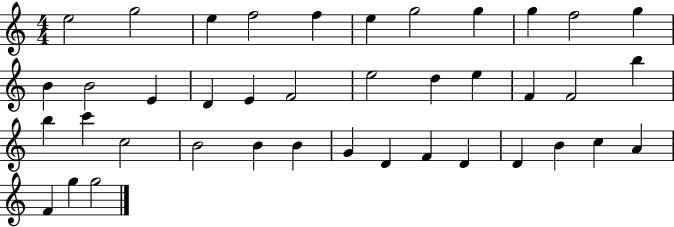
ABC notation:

X:1
T:
M:4/4
L:1/8
K:C
e4 g4 | e2 f4 f2 | e2 g4 g2 | g2 f4 g2 |
B2 B4 E2 | D2 E2 F4 | e4 d2 e2 | F2 F4 b2 |
b2 c'2 c4 | B4 B2 B2 | G2 D2 F2 D2 | D2 B2 c2 A2 |
F2 g2 g4 |]